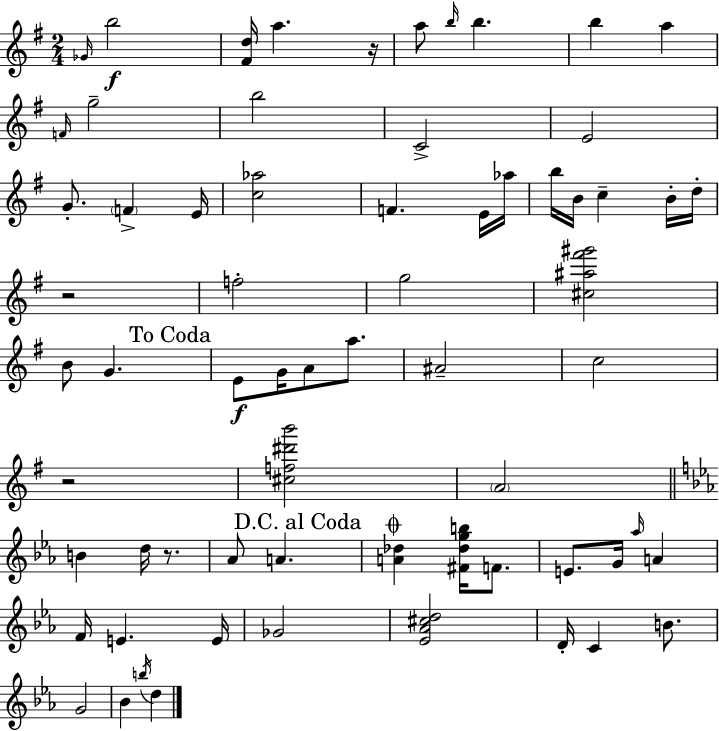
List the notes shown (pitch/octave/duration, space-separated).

{Gb4/s} B5/h [F#4,D5]/s A5/q. R/s A5/e {B5/s} B5/q. B5/q A5/q {F4/s} G5/h B5/h C4/h E4/h G4/e. F4/q E4/s [C5,Ab5]/h F4/q. E4/s Ab5/s B5/s B4/s C5/q B4/s D5/s R/h F5/h G5/h [C#5,A#5,F#6,G#6]/h B4/e G4/q. E4/e G4/s A4/e A5/e. A#4/h C5/h R/h [C#5,F5,D#6,B6]/h A4/h B4/q D5/s R/e. Ab4/e A4/q. [A4,Db5]/q [F#4,Db5,G5,B5]/s F4/e. E4/e. G4/s {Ab5/s} A4/q F4/s E4/q. E4/s Gb4/h [Eb4,Ab4,C#5,D5]/h D4/s C4/q B4/e. G4/h Bb4/q {B5/s} D5/q